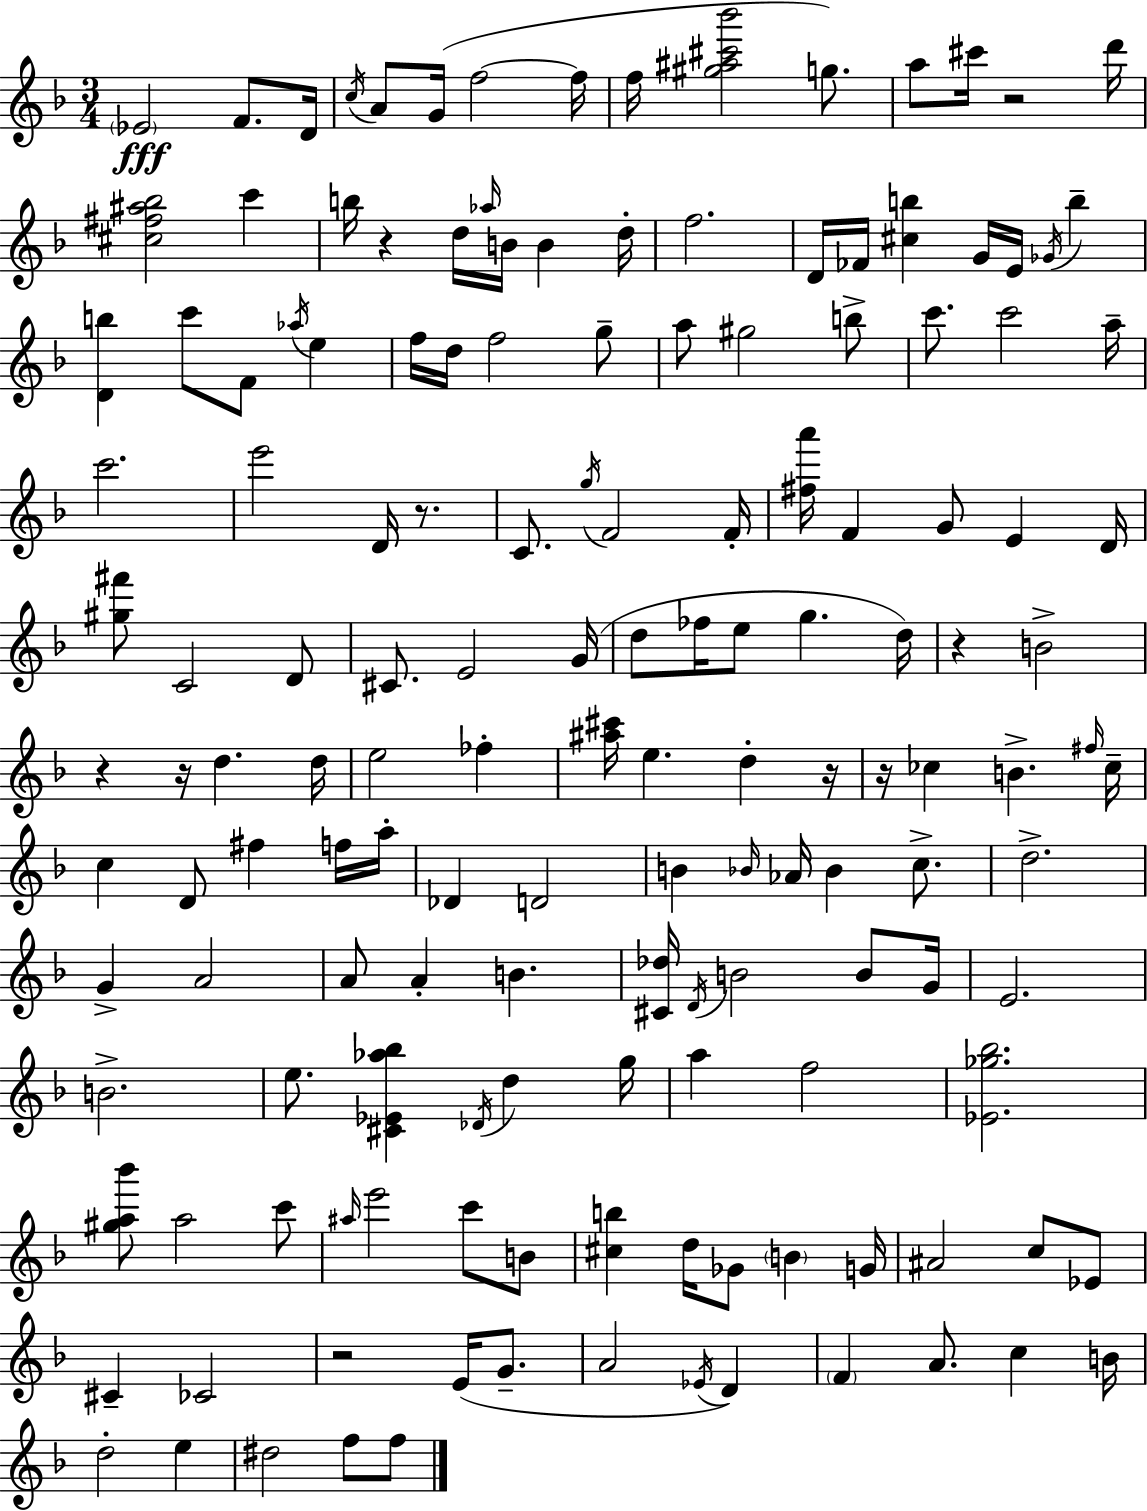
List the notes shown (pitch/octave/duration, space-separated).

Eb4/h F4/e. D4/s {C5/s} A4/e G4/s F5/h F5/s F5/s [G#5,A#5,C#6,Bb6]/h G5/e. A5/e C#6/s R/h D6/s [C#5,F#5,A#5,Bb5]/h C6/q B5/s R/q D5/s {Ab5/s} B4/s B4/q D5/s F5/h. D4/s Fb4/s [C#5,B5]/q G4/s E4/s {Gb4/s} B5/q [D4,B5]/q C6/e F4/e {Ab5/s} E5/q F5/s D5/s F5/h G5/e A5/e G#5/h B5/e C6/e. C6/h A5/s C6/h. E6/h D4/s R/e. C4/e. {G5/s} F4/h F4/s [F#5,A6]/s F4/q G4/e E4/q D4/s [G#5,F#6]/e C4/h D4/e C#4/e. E4/h G4/s D5/e Fb5/s E5/e G5/q. D5/s R/q B4/h R/q R/s D5/q. D5/s E5/h Fb5/q [A#5,C#6]/s E5/q. D5/q R/s R/s Cb5/q B4/q. {F#5/s} Cb5/s C5/q D4/e F#5/q F5/s A5/s Db4/q D4/h B4/q {Bb4/s} Ab4/s Bb4/q C5/e. D5/h. G4/q A4/h A4/e A4/q B4/q. [C#4,Db5]/s {D4/s} B4/h B4/e G4/s E4/h. B4/h. E5/e. [C#4,Eb4,Ab5,Bb5]/q {Db4/s} D5/q G5/s A5/q F5/h [Eb4,Gb5,Bb5]/h. [G#5,A5,Bb6]/e A5/h C6/e {A#5/s} E6/h C6/e B4/e [C#5,B5]/q D5/s Gb4/e B4/q G4/s A#4/h C5/e Eb4/e C#4/q Cb4/h R/h E4/s G4/e. A4/h {Eb4/s} D4/q F4/q A4/e. C5/q B4/s D5/h E5/q D#5/h F5/e F5/e